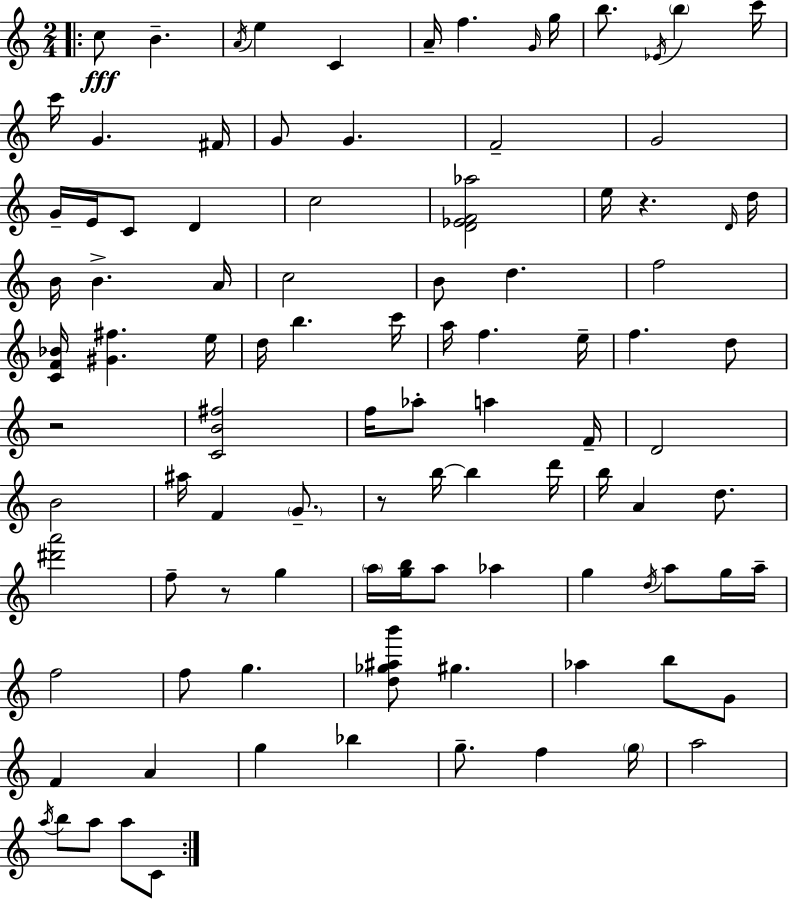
C5/e B4/q. {A4/s} E5/q C4/q A4/s F5/q. {G4/s} G5/s B5/e. {Eb4/s} B5/q C6/s C6/s G4/q. F#4/s G4/e G4/q. F4/h G4/h G4/s E4/s C4/e D4/q C5/h [D4,Eb4,F4,Ab5]/h E5/s R/q. {D4/s} D5/s B4/s B4/q. A4/s C5/h B4/e D5/q. F5/h [C4,F4,Bb4]/s [G#4,F#5]/q. E5/s D5/s B5/q. C6/s A5/s F5/q. E5/s F5/q. D5/e R/h [C4,B4,F#5]/h F5/s Ab5/e A5/q F4/s D4/h B4/h A#5/s F4/q G4/e. R/e B5/s B5/q D6/s B5/s A4/q D5/e. [D#6,A6]/h F5/e R/e G5/q A5/s [G5,B5]/s A5/e Ab5/q G5/q {D5/s} A5/e G5/s A5/s F5/h F5/e G5/q. [D5,Gb5,A#5,B6]/e G#5/q. Ab5/q B5/e G4/e F4/q A4/q G5/q Bb5/q G5/e. F5/q G5/s A5/h {A5/s} B5/e A5/e A5/e C4/e